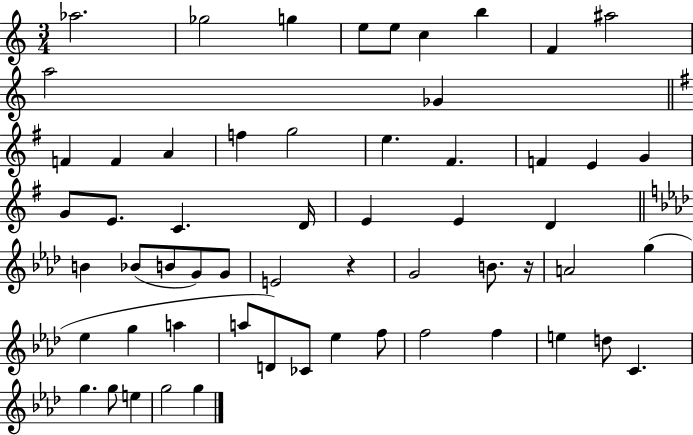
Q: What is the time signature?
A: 3/4